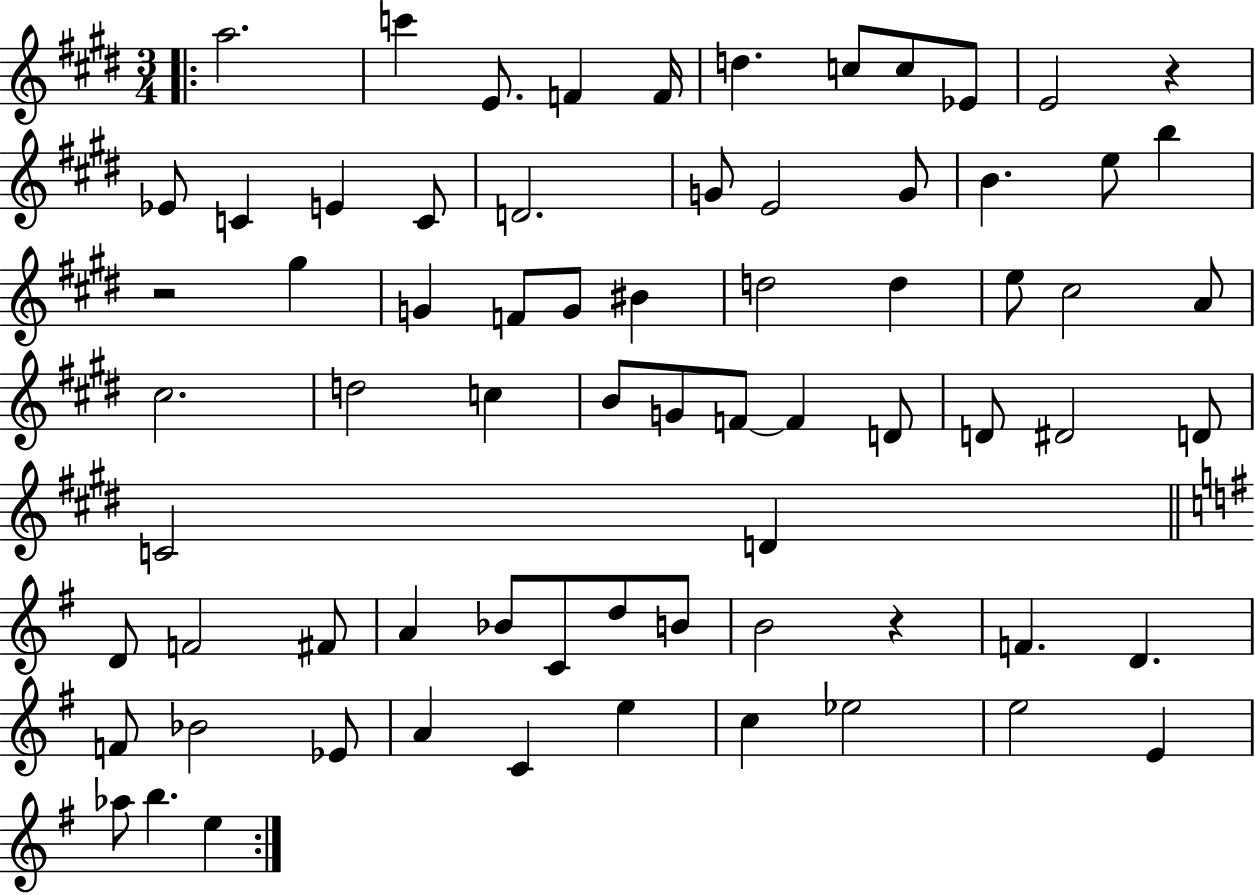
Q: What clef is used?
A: treble